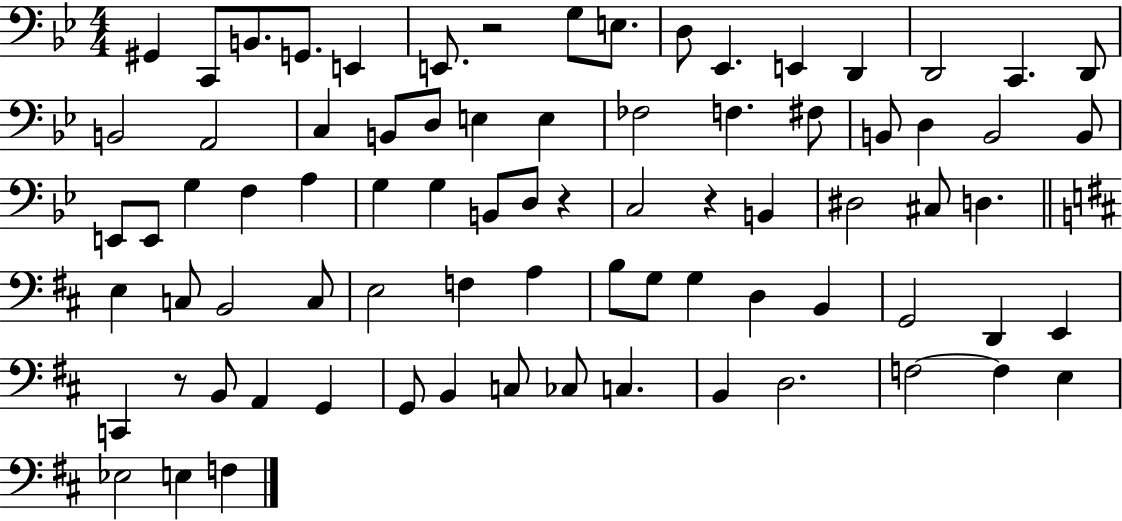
{
  \clef bass
  \numericTimeSignature
  \time 4/4
  \key bes \major
  gis,4 c,8 b,8. g,8. e,4 | e,8. r2 g8 e8. | d8 ees,4. e,4 d,4 | d,2 c,4. d,8 | \break b,2 a,2 | c4 b,8 d8 e4 e4 | fes2 f4. fis8 | b,8 d4 b,2 b,8 | \break e,8 e,8 g4 f4 a4 | g4 g4 b,8 d8 r4 | c2 r4 b,4 | dis2 cis8 d4. | \break \bar "||" \break \key d \major e4 c8 b,2 c8 | e2 f4 a4 | b8 g8 g4 d4 b,4 | g,2 d,4 e,4 | \break c,4 r8 b,8 a,4 g,4 | g,8 b,4 c8 ces8 c4. | b,4 d2. | f2~ f4 e4 | \break ees2 e4 f4 | \bar "|."
}